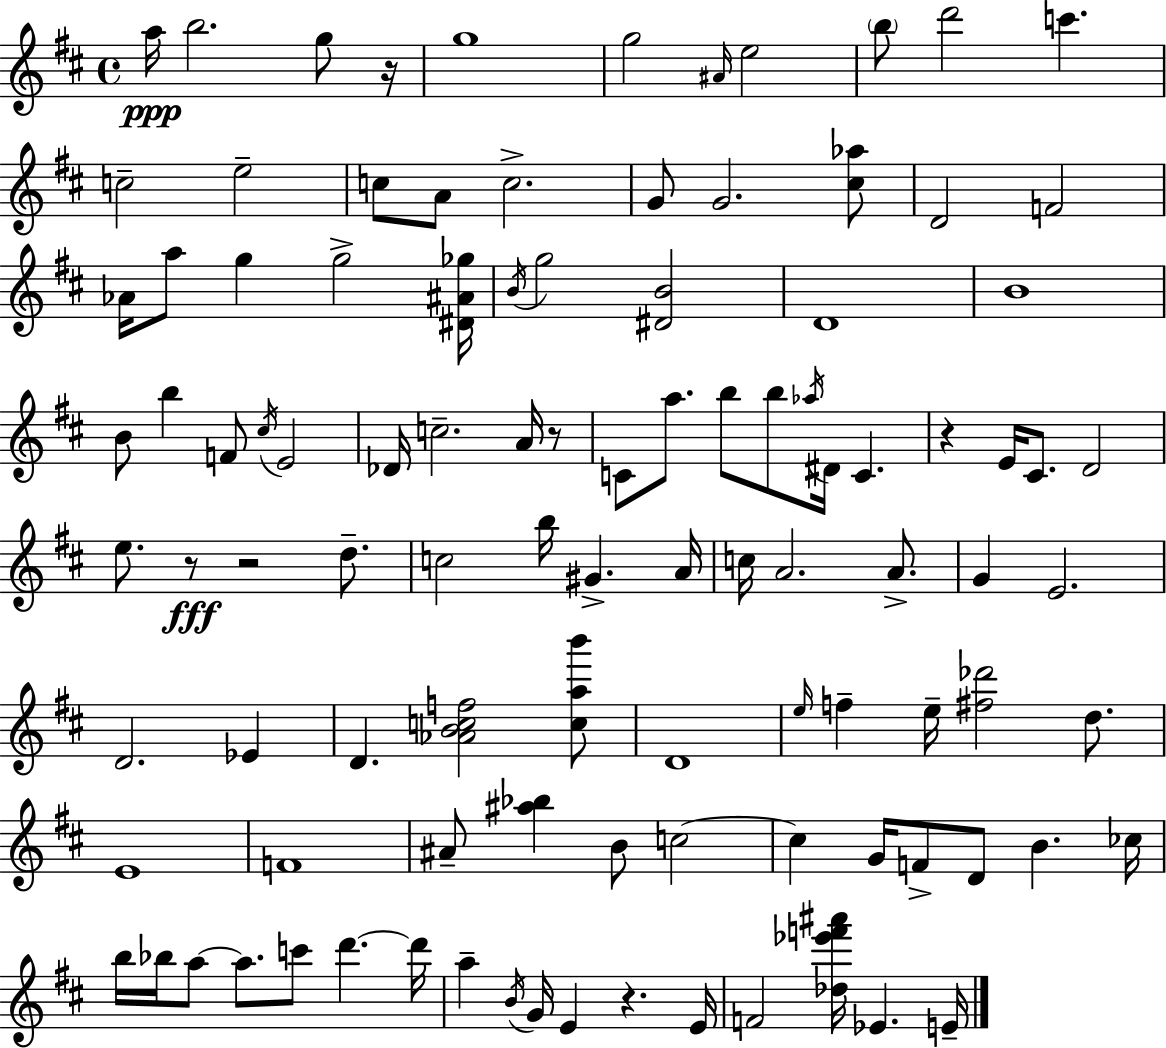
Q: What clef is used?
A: treble